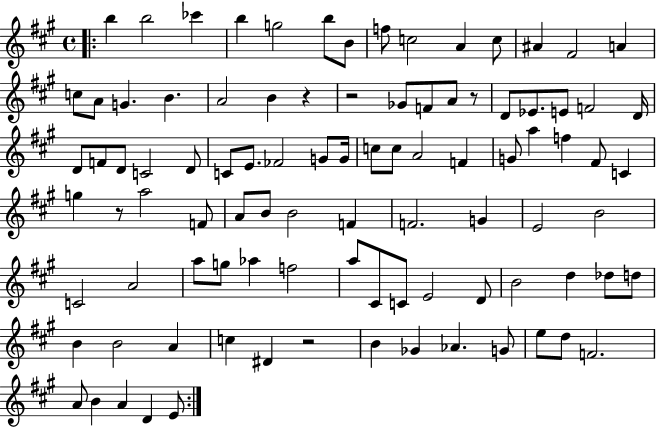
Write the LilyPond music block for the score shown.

{
  \clef treble
  \time 4/4
  \defaultTimeSignature
  \key a \major
  \repeat volta 2 { \bar ".|:" b''4 b''2 ces'''4 | b''4 g''2 b''8 b'8 | f''8 c''2 a'4 c''8 | ais'4 fis'2 a'4 | \break c''8 a'8 g'4. b'4. | a'2 b'4 r4 | r2 ges'8 f'8 a'8 r8 | d'8 ees'8. e'8 f'2 d'16 | \break d'8 f'8 d'8 c'2 d'8 | c'8 e'8. fes'2 g'8 g'16 | c''8 c''8 a'2 f'4 | g'8 a''4 f''4 fis'8 c'4 | \break g''4 r8 a''2 f'8 | a'8 b'8 b'2 f'4 | f'2. g'4 | e'2 b'2 | \break c'2 a'2 | a''8 g''8 aes''4 f''2 | a''8 cis'8 c'8 e'2 d'8 | b'2 d''4 des''8 d''8 | \break b'4 b'2 a'4 | c''4 dis'4 r2 | b'4 ges'4 aes'4. g'8 | e''8 d''8 f'2. | \break a'8 b'4 a'4 d'4 e'8 | }
}